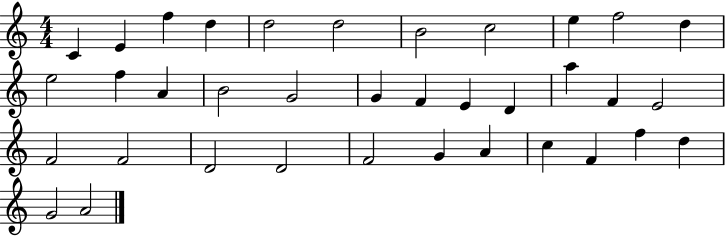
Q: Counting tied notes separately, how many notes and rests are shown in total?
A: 36